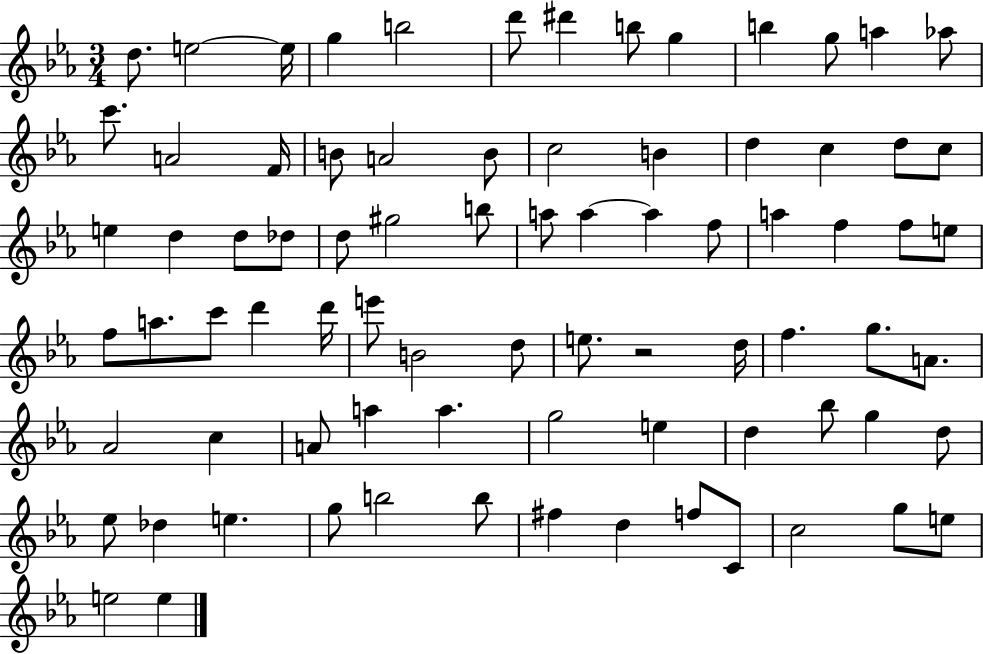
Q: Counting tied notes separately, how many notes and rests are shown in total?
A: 80